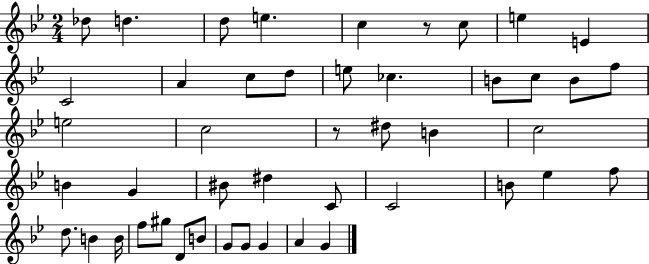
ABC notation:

X:1
T:
M:2/4
L:1/8
K:Bb
_d =d3 | d =e3 | c2 z c | =e2 =E2 |
C4 | A2 c d | =e _c3 | =B c =B f |
=e4 | c4 | z ^d =B2 | c4 |
=B2 G2 | ^B ^d2 C | C4 | =B e2 f |
d3/2 =B2 =B/2 | f ^g D =B | G G G2 | A2 G2 |]